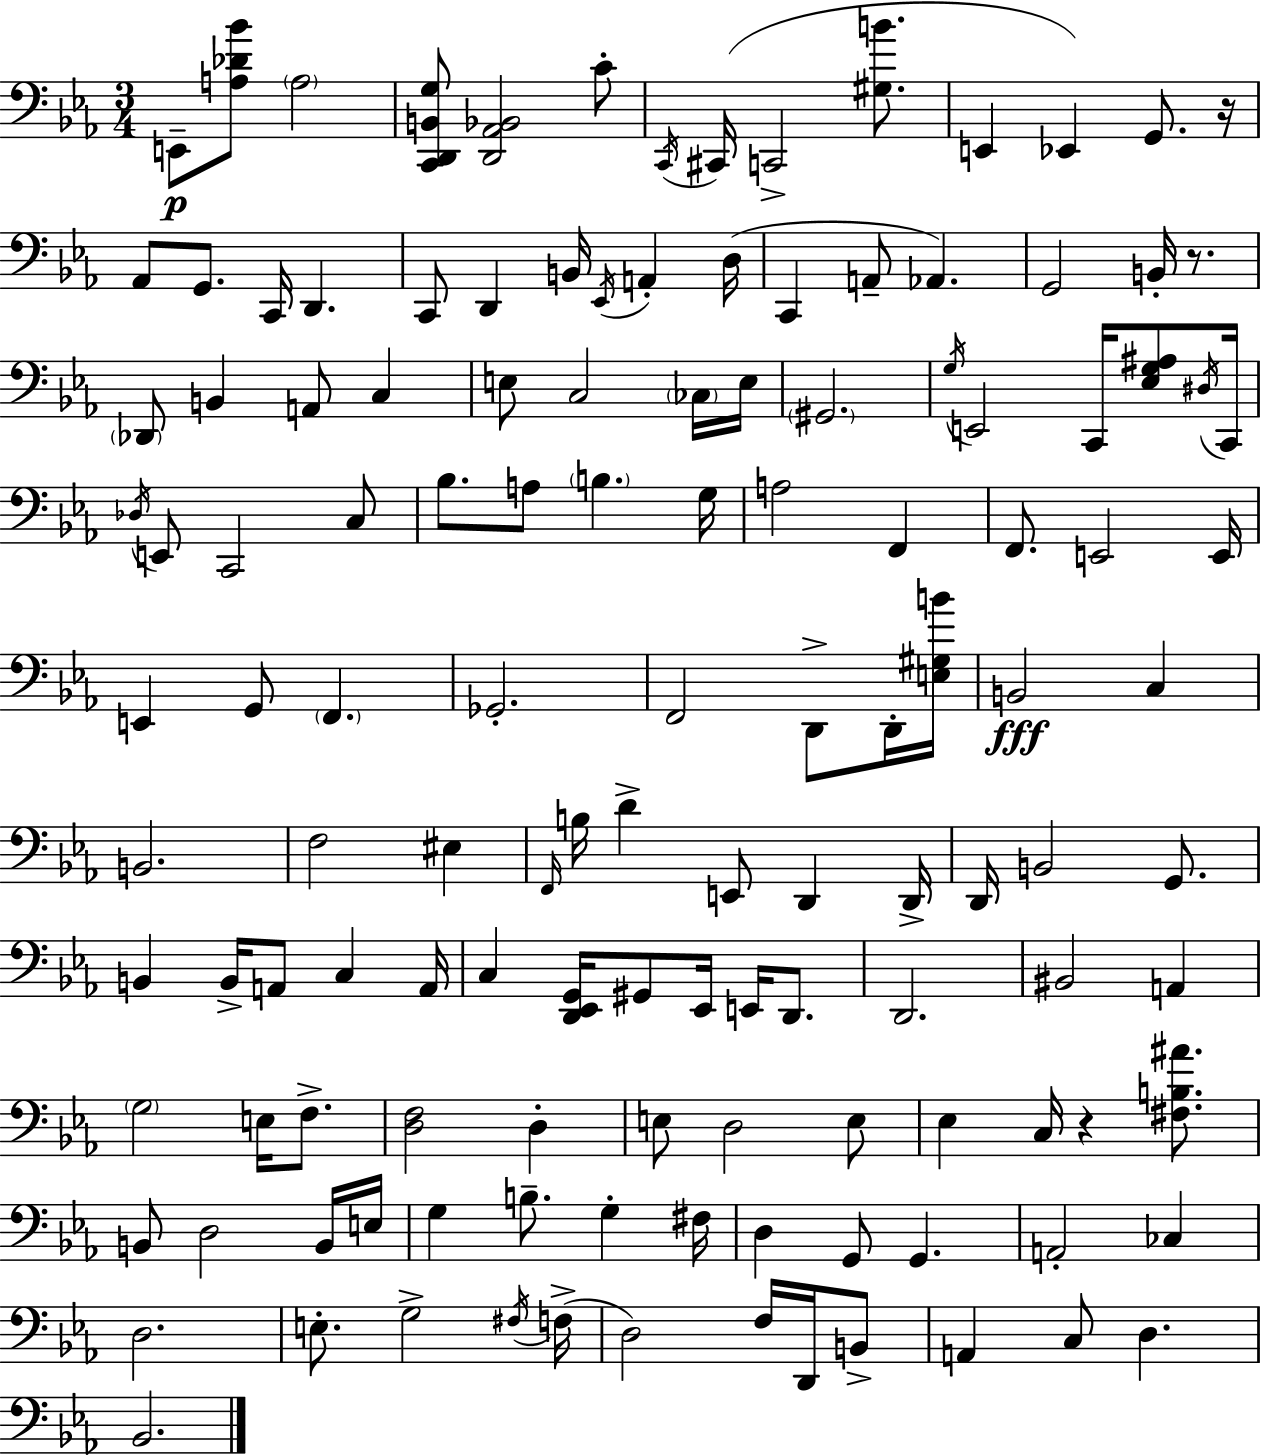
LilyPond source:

{
  \clef bass
  \numericTimeSignature
  \time 3/4
  \key c \minor
  e,8--\p <a des' bes'>8 \parenthesize a2 | <c, d, b, g>8 <d, aes, bes,>2 c'8-. | \acciaccatura { c,16 }( cis,16 c,2-> <gis b'>8. | e,4 ees,4) g,8. r16 | \break aes,8 g,8. c,16 d,4. | c,8 d,4 b,16 \acciaccatura { ees,16 } a,4-. d16( | c,4 a,8-- aes,4.) | g,2 b,16-. r8. | \break \parenthesize des,8 b,4 a,8 c4 | e8 c2 \parenthesize ces16 e16 | \parenthesize gis,2. | \acciaccatura { g16 } e,2 c,16 <ees g ais>8 \acciaccatura { dis16 } c,16 | \break \acciaccatura { des16 } e,8 c,2 c8 | bes8. a8 \parenthesize b4. g16 | a2 f,4 | f,8. e,2 e,16 | \break e,4 g,8 \parenthesize f,4. | ges,2.-. | f,2 d,8-> d,16-. <e gis b'>16 | b,2\fff c4 | \break b,2. | f2 eis4 | \grace { f,16 } b16 d'4-> e,8 d,4 d,16-> | d,16 b,2 g,8. | \break b,4 b,16-> a,8 c4 a,16 | c4 <d, ees, g,>16 gis,8 ees,16 e,16 d,8. | d,2. | bis,2 a,4 | \break \parenthesize g2 e16 f8.-> | <d f>2 d4-. | e8 d2 e8 | ees4 c16 r4 <fis b ais'>8. | \break b,8 d2 b,16 e16 | g4 b8.-- g4-. fis16 | d4 g,8 g,4. | a,2-. ces4 | \break d2. | e8.-. g2-> \acciaccatura { fis16 }( f16-> | d2) f16 d,16 b,8-> | a,4 c8 d4. | \break bes,2. | \bar "|."
}